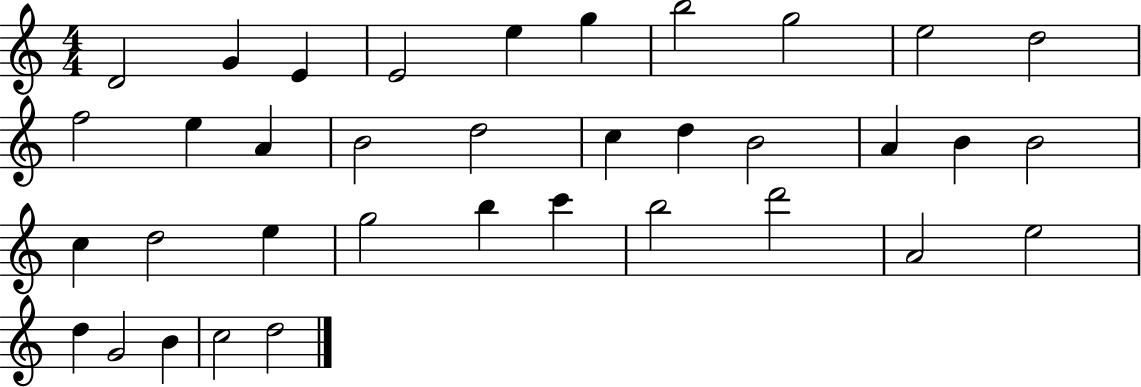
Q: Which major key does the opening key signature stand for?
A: C major